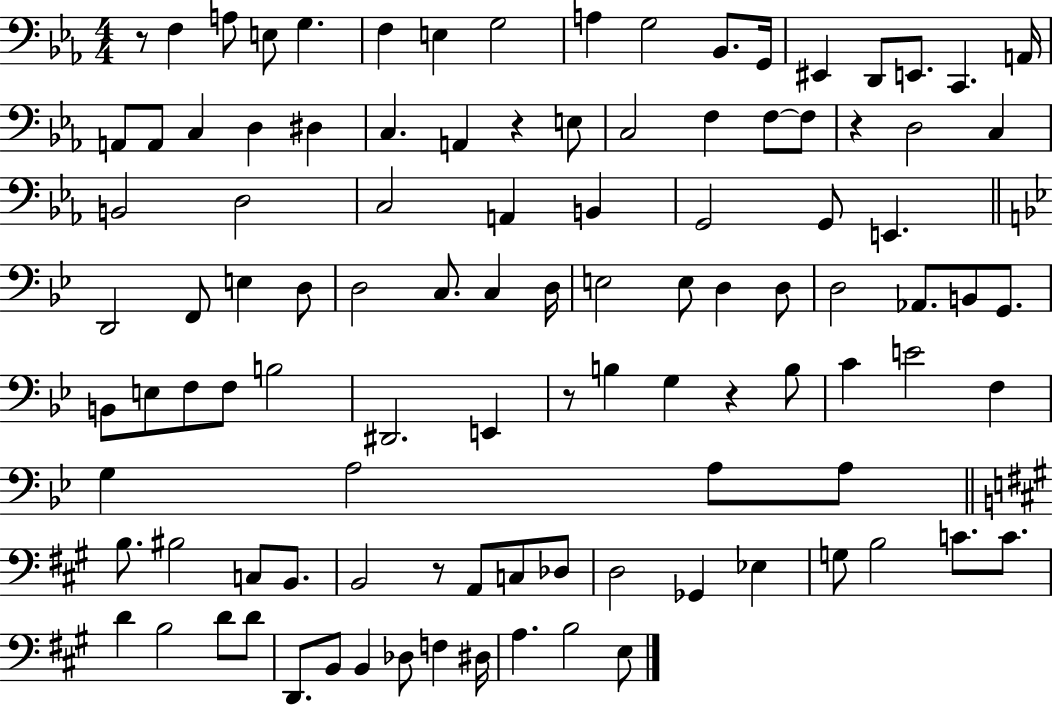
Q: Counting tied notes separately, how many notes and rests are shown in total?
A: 105